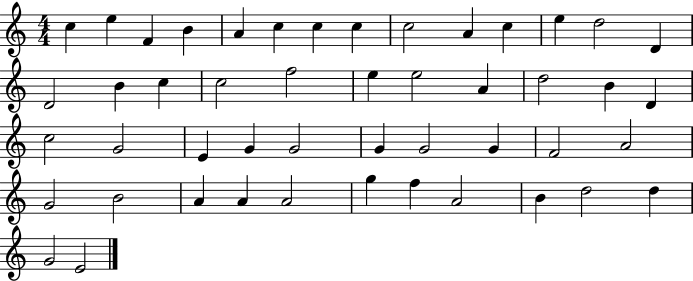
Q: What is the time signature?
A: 4/4